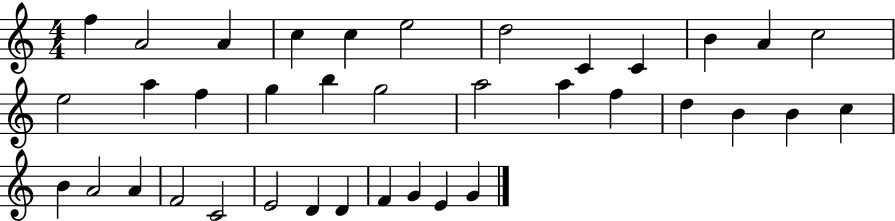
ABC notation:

X:1
T:
M:4/4
L:1/8
K:C
f2 A4 A2 | c2 c2 e4 | d4 C2 C2 | B2 A2 c4 |
e4 a2 f2 | g2 b2 g4 | a4 a2 f2 | d2 B2 B2 c2 |
B2 A4 A2 | F4 C4 | E4 D2 D2 | F2 G2 E2 G2 |]